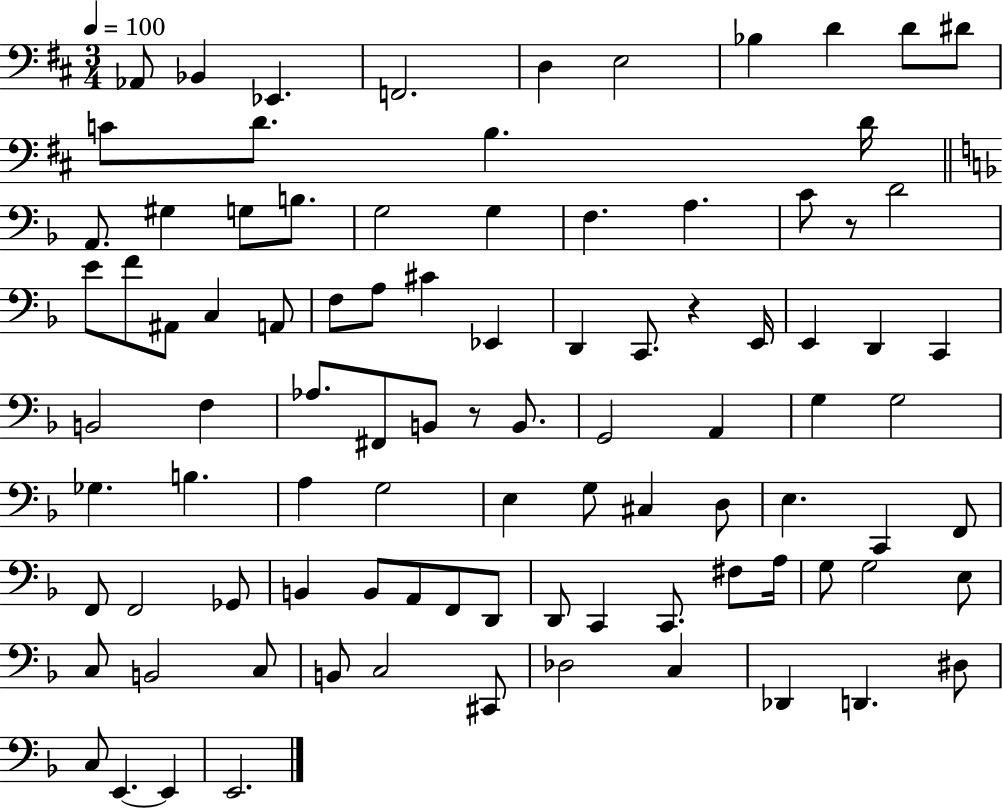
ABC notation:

X:1
T:
M:3/4
L:1/8
Q:1/4=100
K:D clef=bass
_A,, _B,,2 _E,,3 | =F,,6 | D,2 E,4 | _B,2 D2 D ^D |
=C D3/2 B,3 D/2 ||
K:F clef=bass
A,,3/2 ^G,2 =G, =B,3/2 | G,4 G,2 | F,3 A,3 | C z D4 |
E F ^A,, C,2 =A,, | F, A, ^C2 _E,,2 | D,,2 C,,3/2 z2 E,,/2 | E,,2 D,,2 C,,2 |
=B,,4 F,2 | _A,3/2 ^F,, =B,, z =B,,3/2 | G,,4 A,,2 | G,2 G,4 |
_G,3 =B,3 | A,2 G,4 | E,2 G, ^C,2 D, | E,3 C,,2 F,, |
F,, F,,4 _G,, | =B,,2 =B,, A,, F,, D,, | D,, C,,2 C,,3/2 ^F, A,/2 | G, G,4 E, |
C, =B,,4 C, | =B,, C,4 ^C,, | _D,4 C,2 | _D,,2 =D,,3 ^D, |
C, E,,3- E,,2 | E,,6 |]